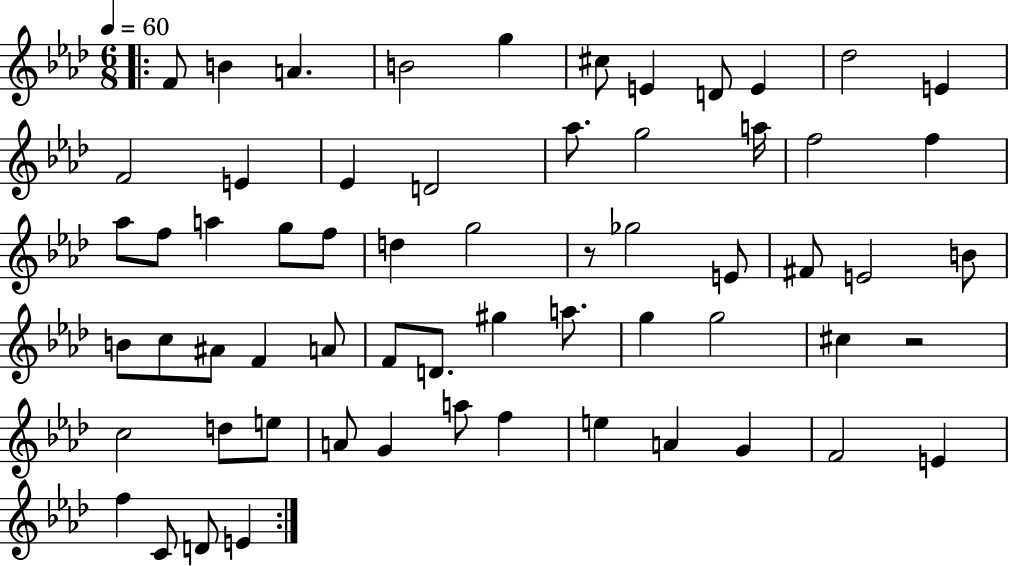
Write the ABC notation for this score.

X:1
T:
M:6/8
L:1/8
Q:1/4=60
K:Ab
|: F =B2 =A3 | =B4 g2 | ^c =E2 =D =E2 | d4 =E2 |
F4 =E2 | E2 =D4 | a3/2 g4 =a/2 | f4 f2 |
a f =a2 g f | =d2 g4 | z _g4 =E | ^F =E4 =B |
=B c ^A F2 =A | F =D3/2 ^g2 =a3/2 | g2 g4 | ^c2 z4 |
c4 =d =e | =A G2 =a f2 | =e2 =A2 G2 | F4 =E2 |
f2 C =D =E2 :|